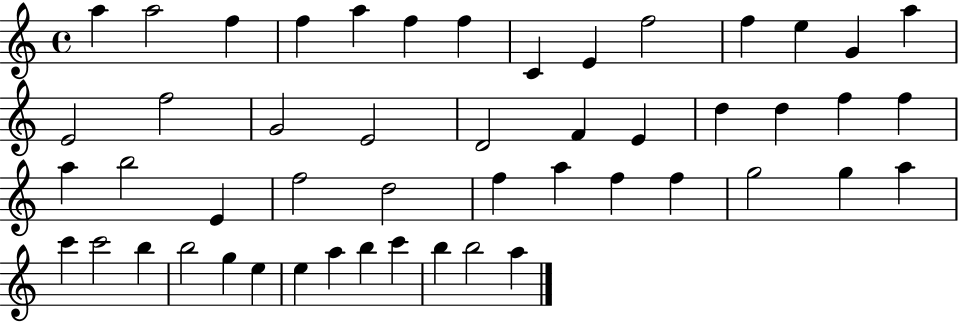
A5/q A5/h F5/q F5/q A5/q F5/q F5/q C4/q E4/q F5/h F5/q E5/q G4/q A5/q E4/h F5/h G4/h E4/h D4/h F4/q E4/q D5/q D5/q F5/q F5/q A5/q B5/h E4/q F5/h D5/h F5/q A5/q F5/q F5/q G5/h G5/q A5/q C6/q C6/h B5/q B5/h G5/q E5/q E5/q A5/q B5/q C6/q B5/q B5/h A5/q